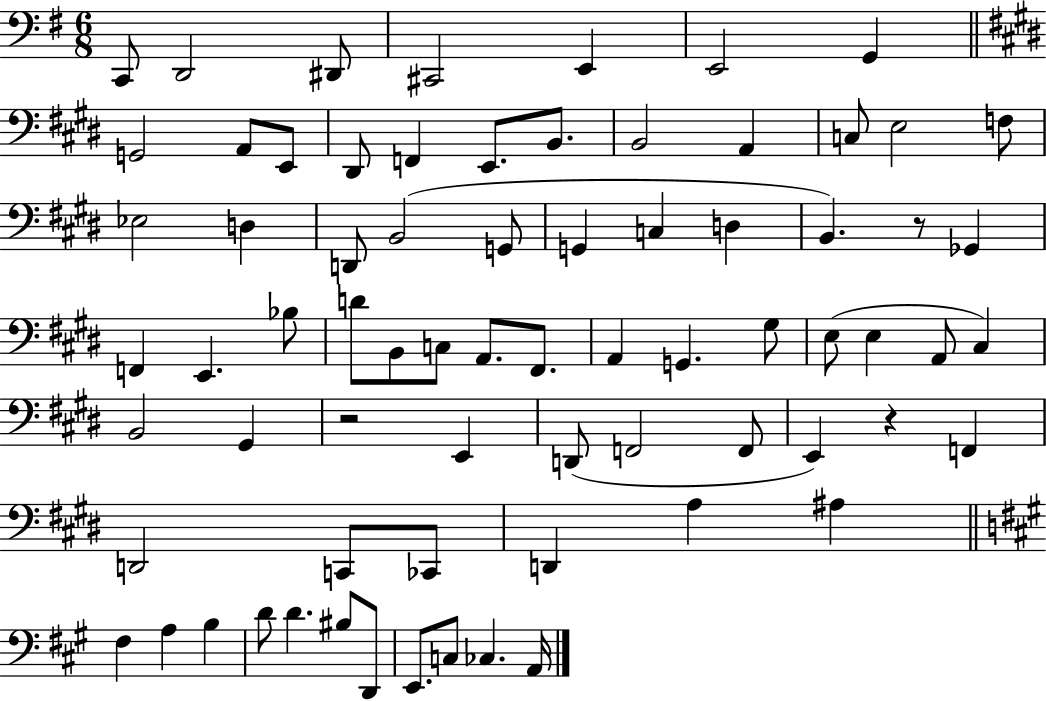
C2/e D2/h D#2/e C#2/h E2/q E2/h G2/q G2/h A2/e E2/e D#2/e F2/q E2/e. B2/e. B2/h A2/q C3/e E3/h F3/e Eb3/h D3/q D2/e B2/h G2/e G2/q C3/q D3/q B2/q. R/e Gb2/q F2/q E2/q. Bb3/e D4/e B2/e C3/e A2/e. F#2/e. A2/q G2/q. G#3/e E3/e E3/q A2/e C#3/q B2/h G#2/q R/h E2/q D2/e F2/h F2/e E2/q R/q F2/q D2/h C2/e Cb2/e D2/q A3/q A#3/q F#3/q A3/q B3/q D4/e D4/q. B#3/e D2/e E2/e. C3/e Cb3/q. A2/s